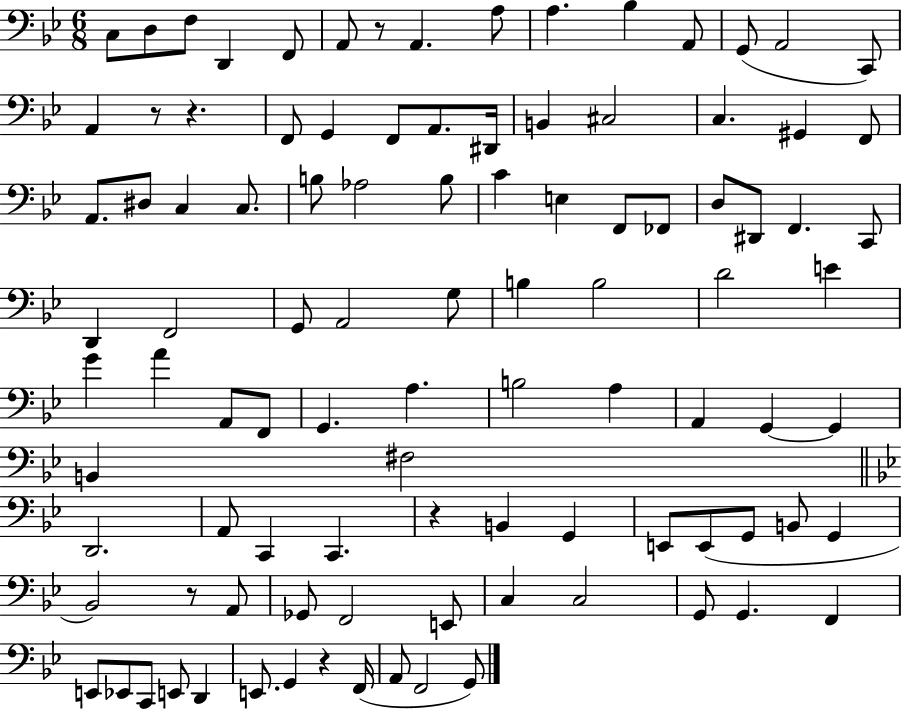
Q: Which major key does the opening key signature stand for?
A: Bb major